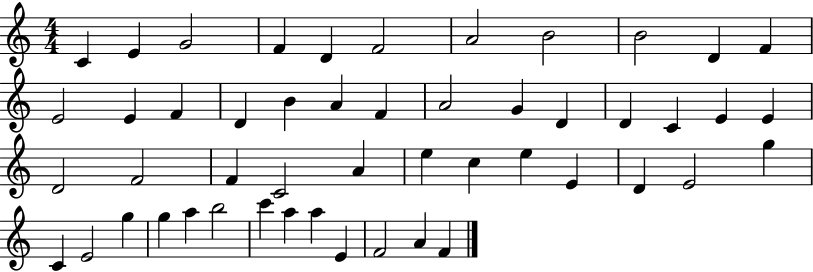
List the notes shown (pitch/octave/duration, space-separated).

C4/q E4/q G4/h F4/q D4/q F4/h A4/h B4/h B4/h D4/q F4/q E4/h E4/q F4/q D4/q B4/q A4/q F4/q A4/h G4/q D4/q D4/q C4/q E4/q E4/q D4/h F4/h F4/q C4/h A4/q E5/q C5/q E5/q E4/q D4/q E4/h G5/q C4/q E4/h G5/q G5/q A5/q B5/h C6/q A5/q A5/q E4/q F4/h A4/q F4/q